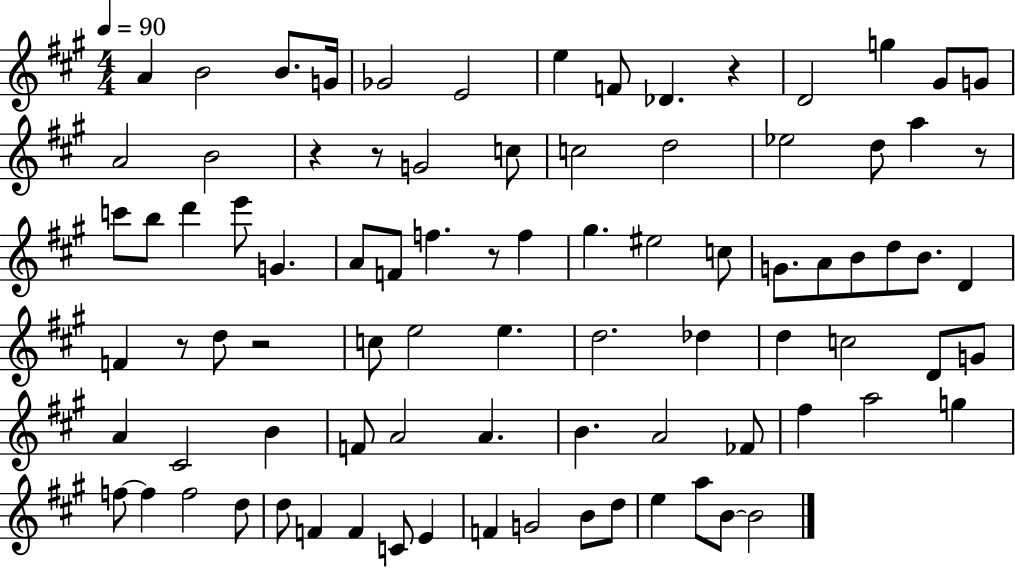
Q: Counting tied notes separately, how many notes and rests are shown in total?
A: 87